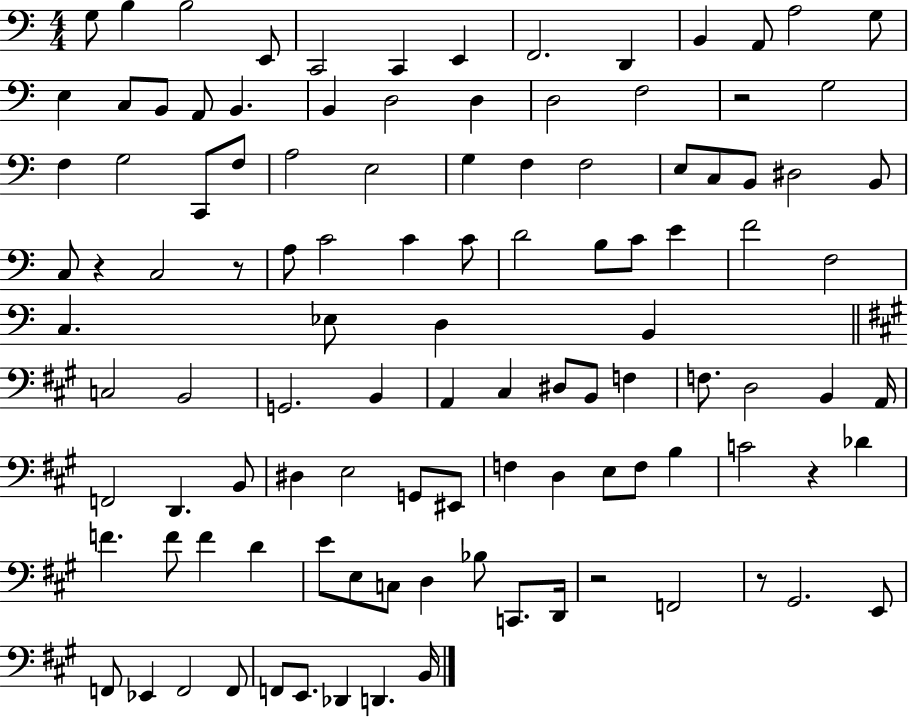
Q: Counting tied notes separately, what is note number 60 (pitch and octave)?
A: C#3